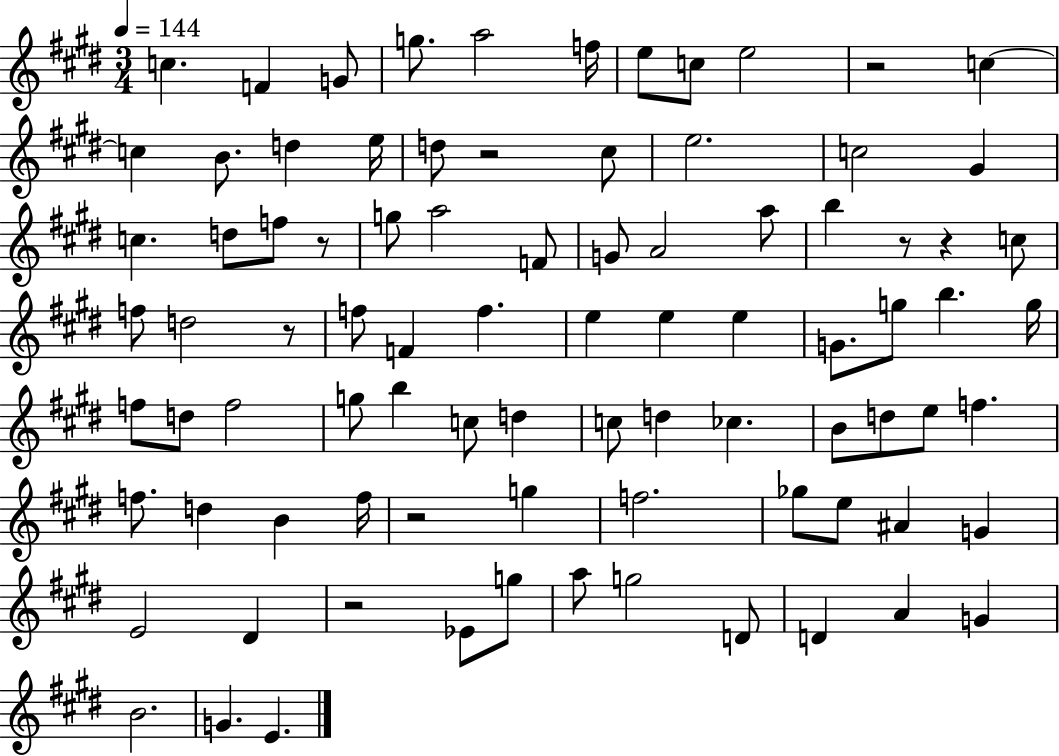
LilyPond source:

{
  \clef treble
  \numericTimeSignature
  \time 3/4
  \key e \major
  \tempo 4 = 144
  c''4. f'4 g'8 | g''8. a''2 f''16 | e''8 c''8 e''2 | r2 c''4~ | \break c''4 b'8. d''4 e''16 | d''8 r2 cis''8 | e''2. | c''2 gis'4 | \break c''4. d''8 f''8 r8 | g''8 a''2 f'8 | g'8 a'2 a''8 | b''4 r8 r4 c''8 | \break f''8 d''2 r8 | f''8 f'4 f''4. | e''4 e''4 e''4 | g'8. g''8 b''4. g''16 | \break f''8 d''8 f''2 | g''8 b''4 c''8 d''4 | c''8 d''4 ces''4. | b'8 d''8 e''8 f''4. | \break f''8. d''4 b'4 f''16 | r2 g''4 | f''2. | ges''8 e''8 ais'4 g'4 | \break e'2 dis'4 | r2 ees'8 g''8 | a''8 g''2 d'8 | d'4 a'4 g'4 | \break b'2. | g'4. e'4. | \bar "|."
}